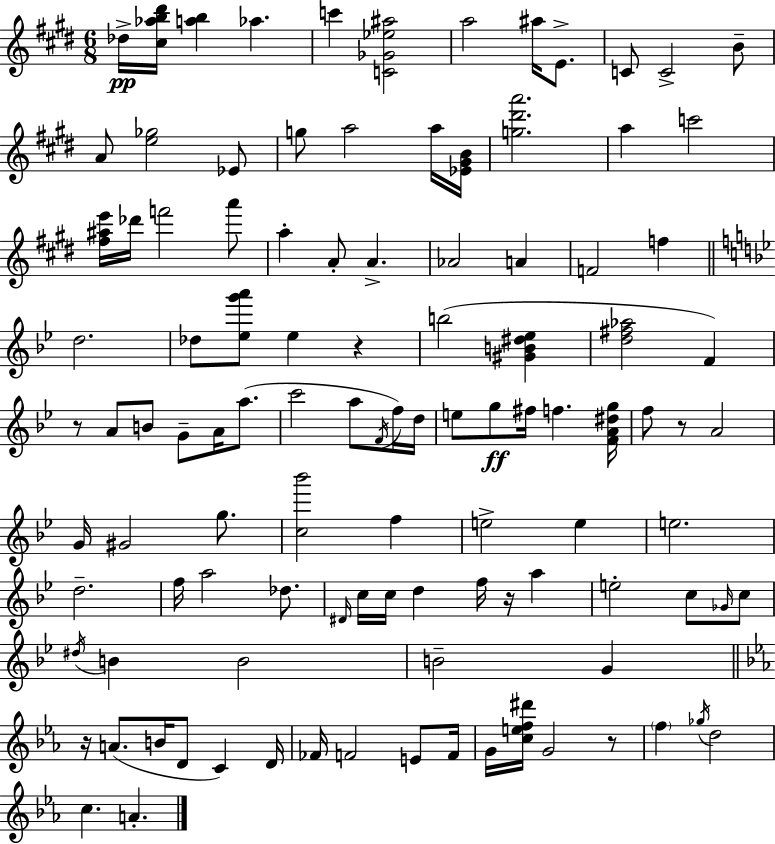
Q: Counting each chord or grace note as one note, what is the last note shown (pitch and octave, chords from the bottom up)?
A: A4